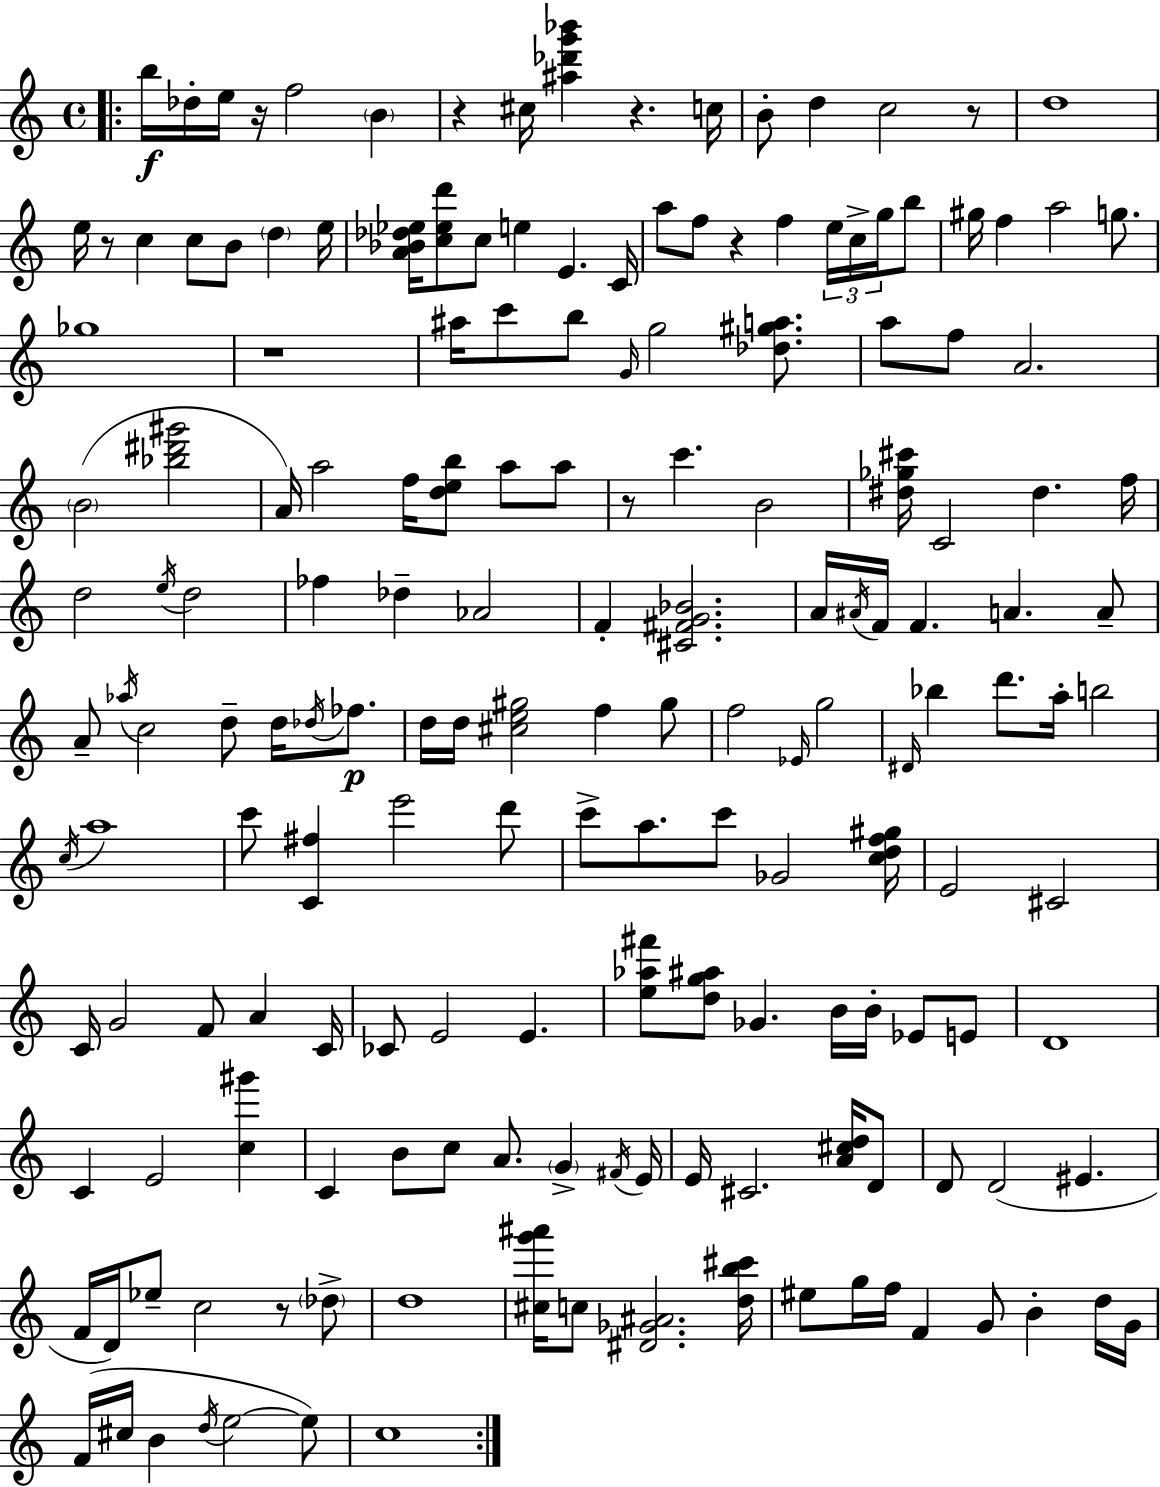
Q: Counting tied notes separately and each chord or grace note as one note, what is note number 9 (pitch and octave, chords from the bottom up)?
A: B4